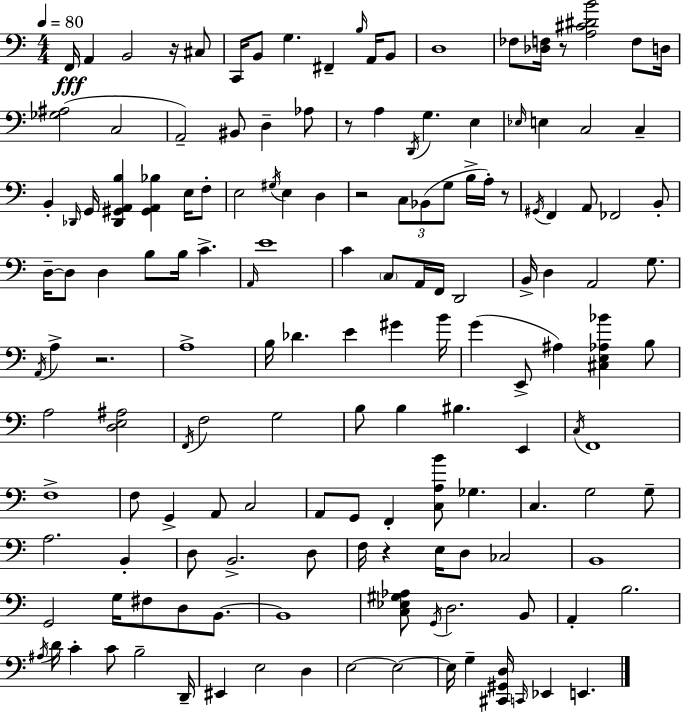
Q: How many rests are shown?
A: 7